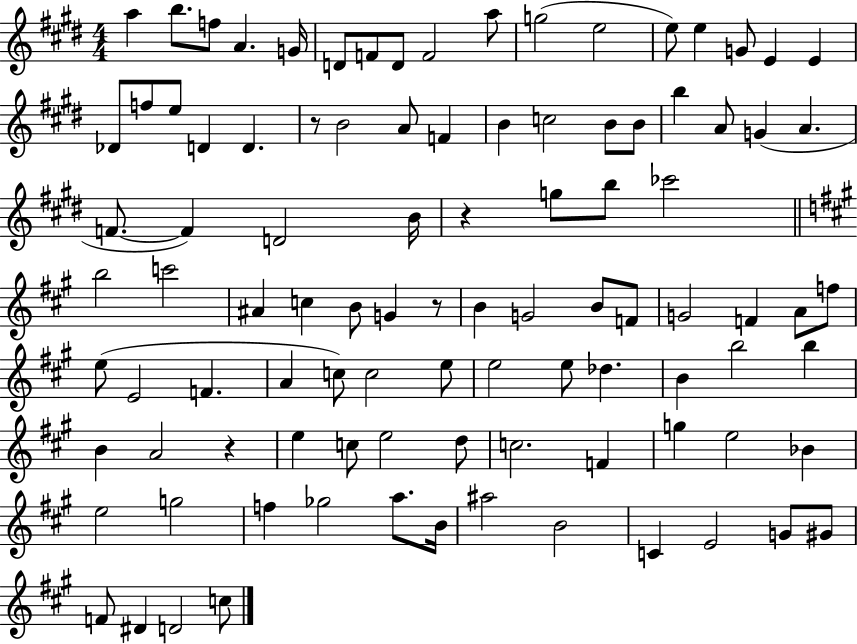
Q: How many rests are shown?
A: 4